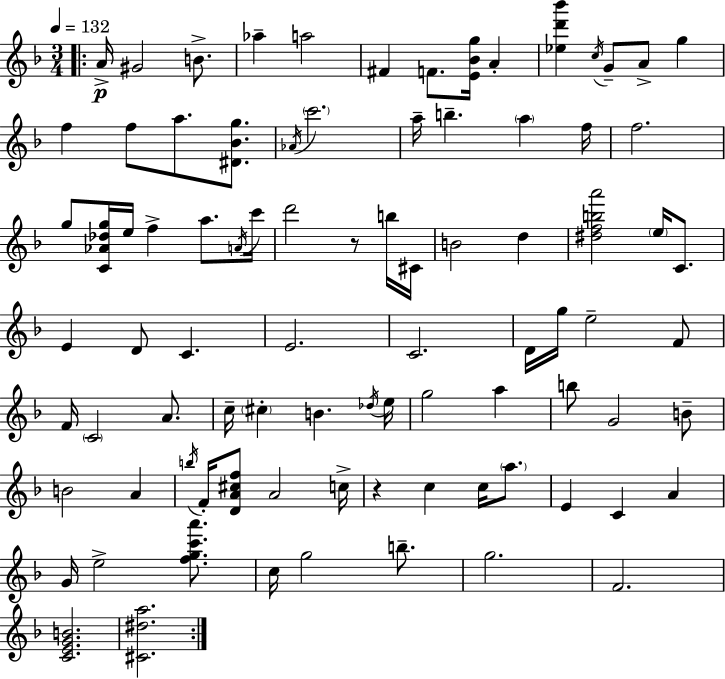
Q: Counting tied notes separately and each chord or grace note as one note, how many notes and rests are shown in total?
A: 87